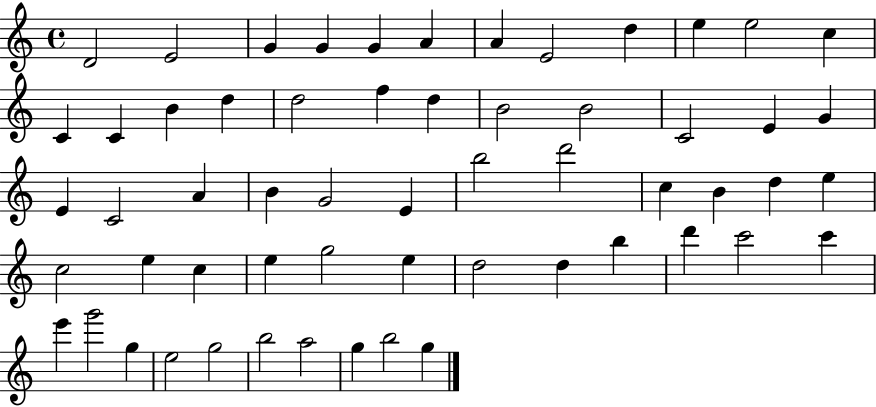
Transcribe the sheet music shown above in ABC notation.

X:1
T:
M:C
L:1/8
K:C
D4 E4 | G2 G2 G2 A2 | A2 E4 d2 | e2 e4 c2 |
C2 C2 B2 d2 | d4 f2 d2 | B4 B4 | C4 E2 G2 |
E2 C4 A2 | B2 G4 E2 | b4 d'4 | c2 B2 d2 e2 |
c4 e2 c2 | e2 g4 e2 | d4 d2 b2 | d'2 c'4 c'2 |
e'2 g'4 g2 | e4 g4 | b4 a4 | g2 b4 g2 |]